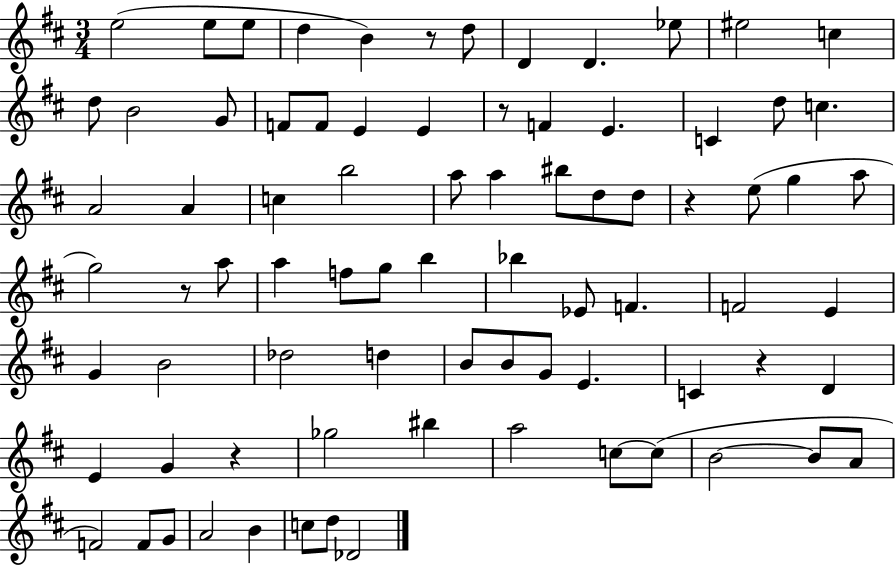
{
  \clef treble
  \numericTimeSignature
  \time 3/4
  \key d \major
  e''2( e''8 e''8 | d''4 b'4) r8 d''8 | d'4 d'4. ees''8 | eis''2 c''4 | \break d''8 b'2 g'8 | f'8 f'8 e'4 e'4 | r8 f'4 e'4. | c'4 d''8 c''4. | \break a'2 a'4 | c''4 b''2 | a''8 a''4 bis''8 d''8 d''8 | r4 e''8( g''4 a''8 | \break g''2) r8 a''8 | a''4 f''8 g''8 b''4 | bes''4 ees'8 f'4. | f'2 e'4 | \break g'4 b'2 | des''2 d''4 | b'8 b'8 g'8 e'4. | c'4 r4 d'4 | \break e'4 g'4 r4 | ges''2 bis''4 | a''2 c''8~ c''8( | b'2~ b'8 a'8 | \break f'2) f'8 g'8 | a'2 b'4 | c''8 d''8 des'2 | \bar "|."
}